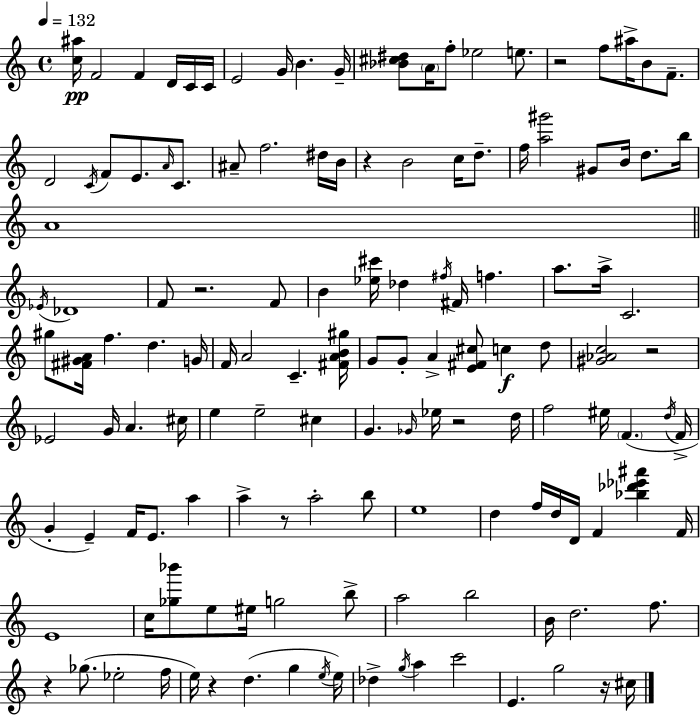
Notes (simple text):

[C5,A#5]/s F4/h F4/q D4/s C4/s C4/s E4/h G4/s B4/q. G4/s [Bb4,C#5,D#5]/e A4/s F5/e Eb5/h E5/e. R/h F5/e A#5/s B4/e F4/e. D4/h {C4/s} F4/e E4/e. {A4/s} C4/e. A#4/e F5/h. D#5/s B4/s R/q B4/h C5/s D5/e. F5/s [A5,G#6]/h G#4/e B4/s D5/e. B5/s A4/w {Eb4/s} Db4/w F4/e R/h. F4/e B4/q [Eb5,C#6]/s Db5/q {F#5/s} F#4/s F5/q. A5/e. A5/s C4/h. G#5/e [F#4,G#4,A4]/s F5/q. D5/q. G4/s F4/s A4/h C4/q. [F#4,A4,B4,G#5]/s G4/e G4/e A4/q [E4,F#4,C#5]/e C5/q D5/e [G#4,Ab4,C5]/h R/h Eb4/h G4/s A4/q. C#5/s E5/q E5/h C#5/q G4/q. {Gb4/s} Eb5/s R/h D5/s F5/h E#5/s F4/q. {D5/s} F4/s G4/q E4/q F4/s E4/e. A5/q A5/q R/e A5/h B5/e E5/w D5/q F5/s D5/s D4/s F4/q [Bb5,Db6,Eb6,A#6]/q F4/s E4/w C5/s [Gb5,Bb6]/e E5/e E#5/s G5/h B5/e A5/h B5/h B4/s D5/h. F5/e. R/q Gb5/e. Eb5/h F5/s E5/s R/q D5/q. G5/q {E5/s} E5/s Db5/q {G5/s} A5/q C6/h E4/q. G5/h R/s C#5/s